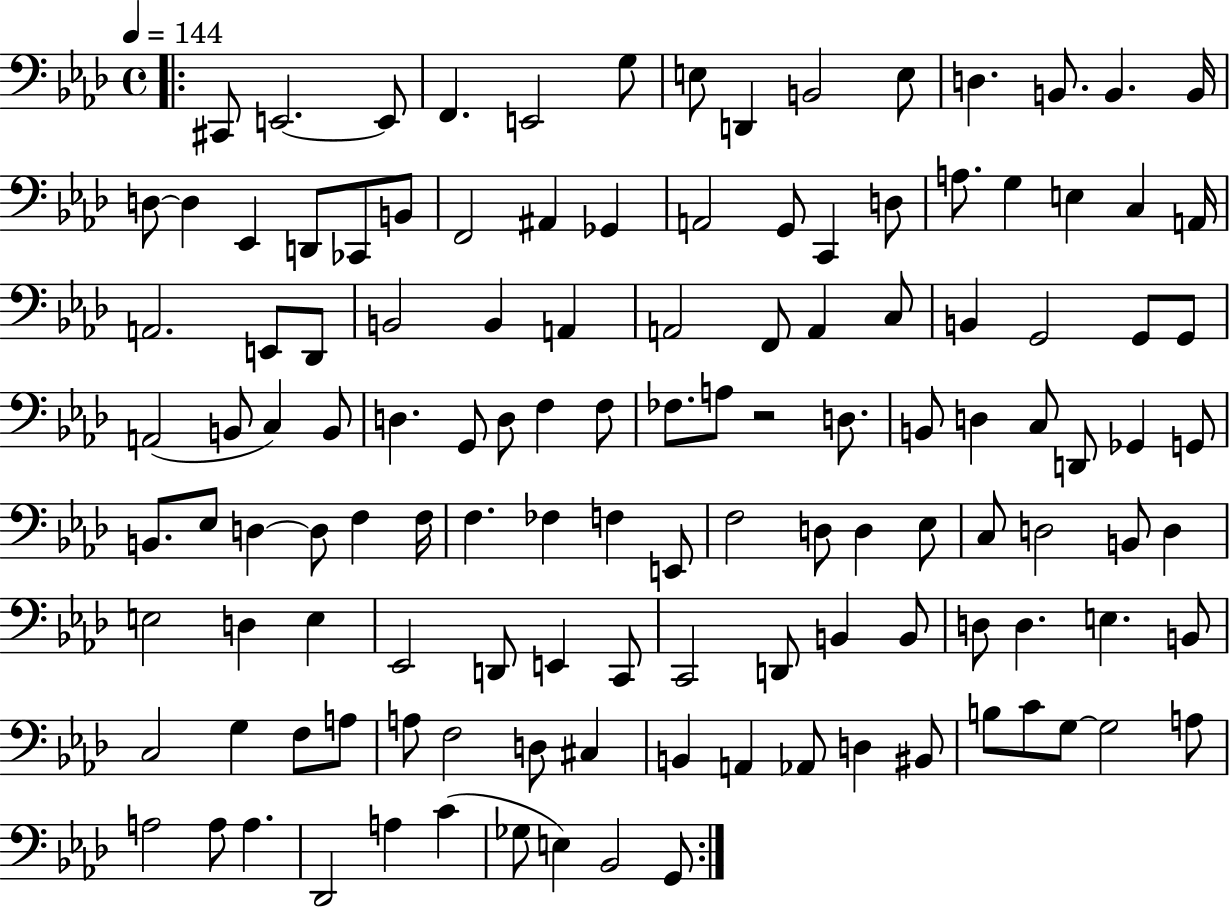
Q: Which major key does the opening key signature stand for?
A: Ab major